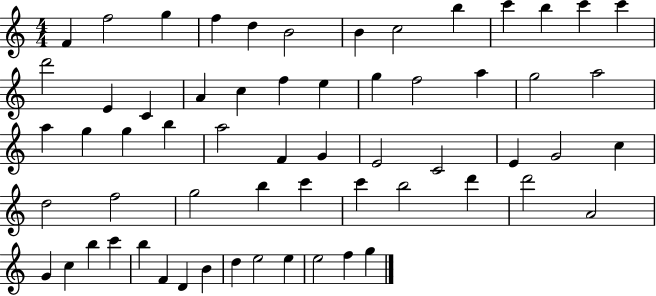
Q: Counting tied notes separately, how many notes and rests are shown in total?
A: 61